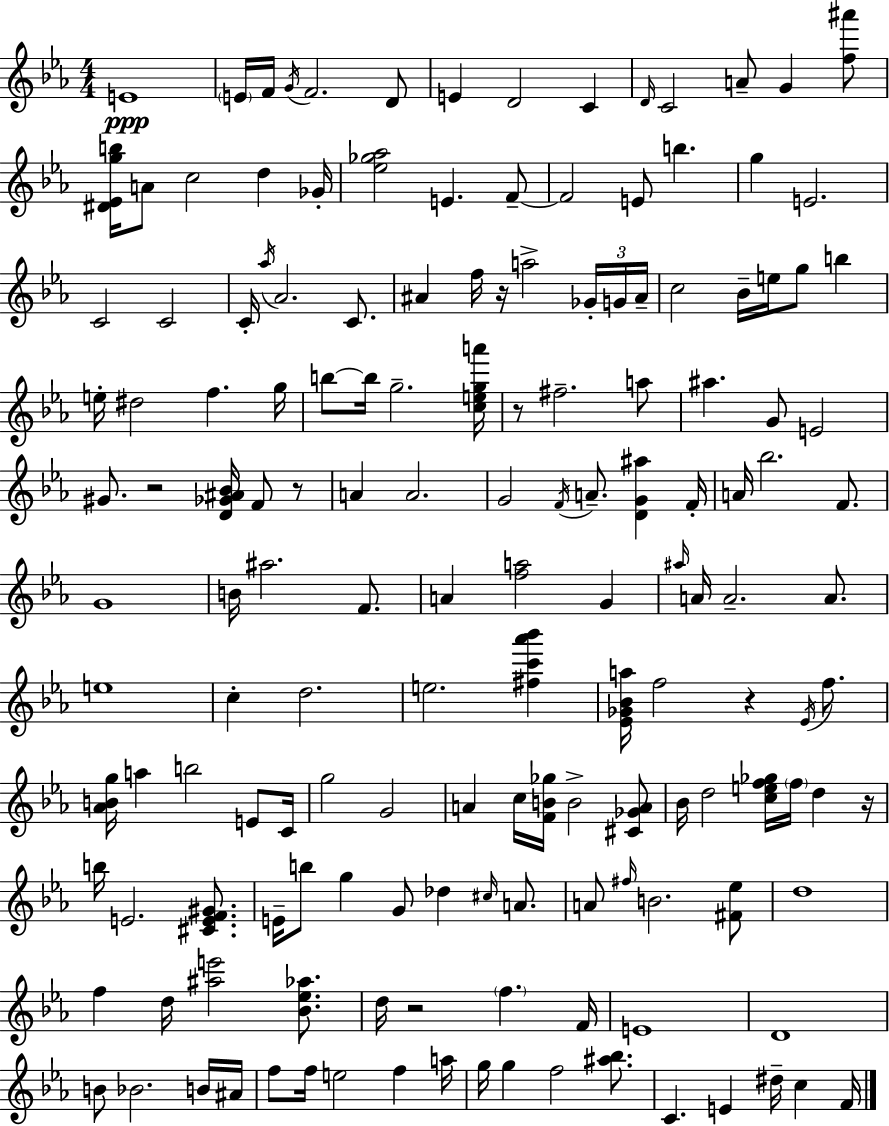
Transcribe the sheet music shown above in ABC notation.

X:1
T:
M:4/4
L:1/8
K:Eb
!ppp!=E8 | =E/2 F/2 {/G/2} F6 D | =E2 D4 C2 | {D/2} C4 !tenuto!=A G2 [f^a'] |
[^DEg=b]/2 =A c4 =d2 ._G/2 | [e_ga]4 =E3 !tenuto!F- | F4 =E =b3 | g2 =E6 |
C4 C4 | .C/2 {/a/2} A6 C3/2 | ^A2 f/2 z/2 !accent!=a4 (3._G/2 =G/2 !tenuto!^A/2 | c4 !tenuto!B/2 =e/2 g =b2 |
.=e/2 ^d4 f3 g/2 | =b- =b/2 !tenuto!g6 [c=eg=a']/2 | z !tenuto!^f6 =a | ^a3 G =E4 |
^G3/2 z4 [D_G^AB]/2 F z | =A2 =A6 | G4 {/F/2} !tenuto!=A3/2 [DG^a]2 .F/2 | =A/2 b6 F3/2 |
G8 | =B/2 ^a6 F3/2 | =A2 [f=a]4 G2 | {^a/2} =A/2 !tenuto!=A6 =A3/2 |
=e8 | .c2 d6 | =e6 [^fc'a'b']2 | [E_GB=a]/2 f4 z2 {/E/2} f3/2 |
[A=Bg]/2 =a2 =b4 =E C/2 | g4 G4 | =A2 c/2 [F=B_g]/2 !accent!=B4 [^C_G=A] | B/2 d4 [c=ef_g]/2 f/2 d2 z/2 |
=b/2 =E6 [^C=EF^G]3/2 | !tenuto!=E/2 =b g2 G _d2 {^c/2} =A3/2 | =A {^f/2} =B6 [^Fe] | d8 |
f2 d/2 [^a=e']4 [B_e_a]3/2 | d/2 z4 f3 F/2 | =E8 | D8 |
=B _B6 =B/2 ^A/2 | f f/2 =e4 f2 =a/2 | g/2 g2 f4 [^ab]3/2 | C3 =E2 !tenuto!^d/2 c2 F/2 |]